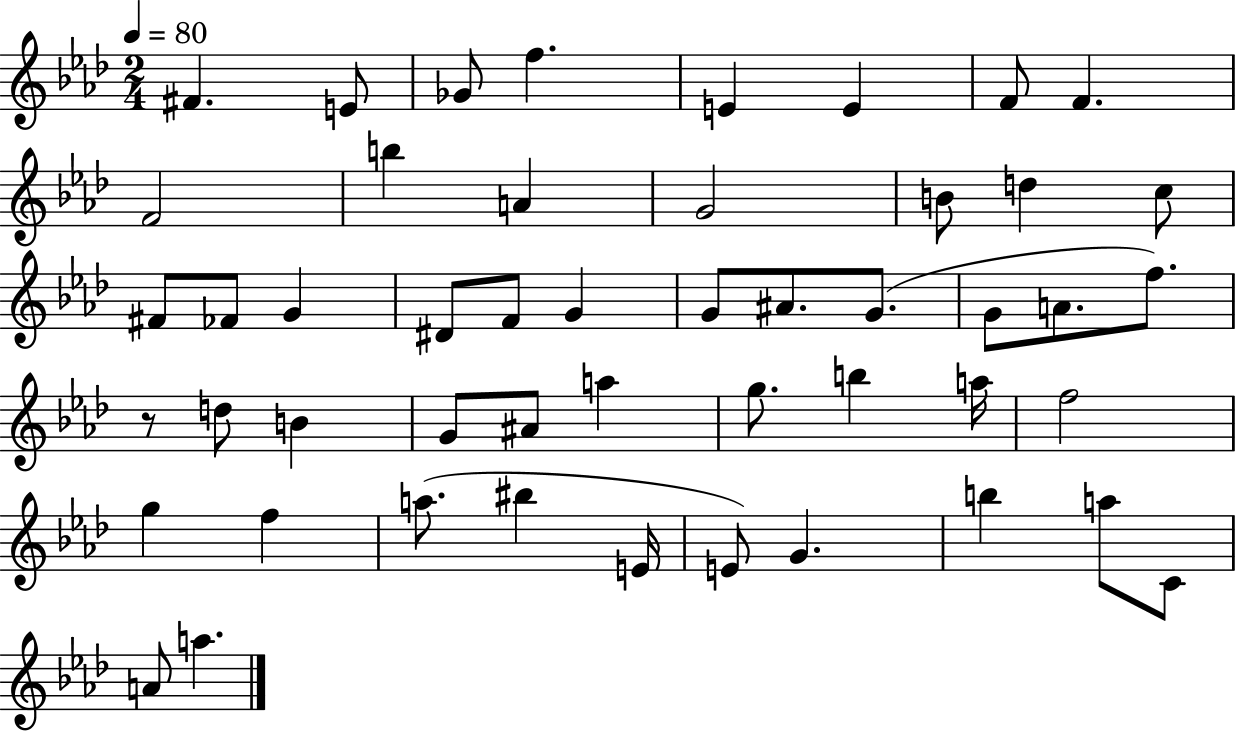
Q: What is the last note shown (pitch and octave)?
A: A5